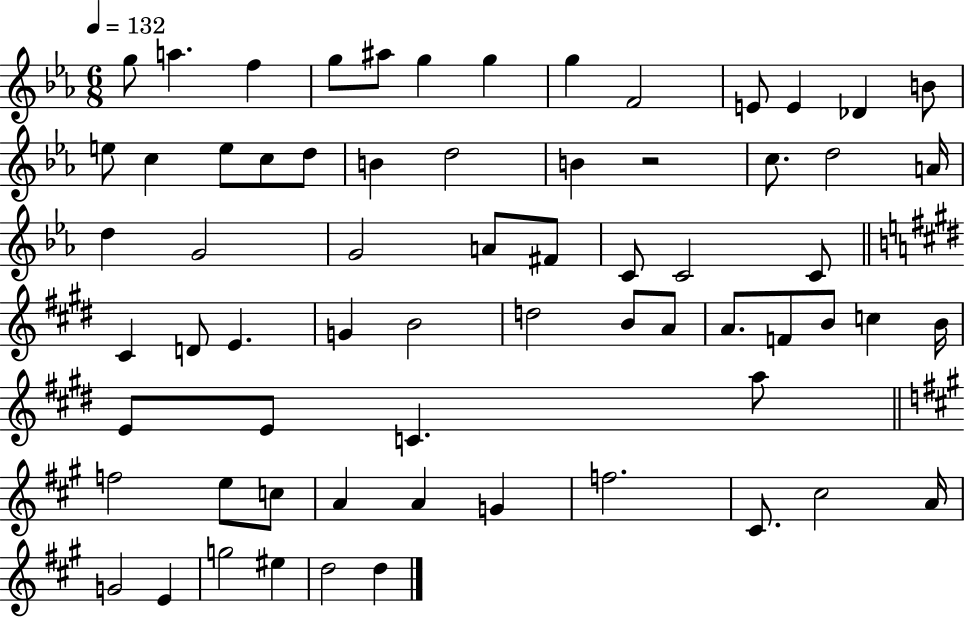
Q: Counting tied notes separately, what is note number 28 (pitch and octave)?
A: A4